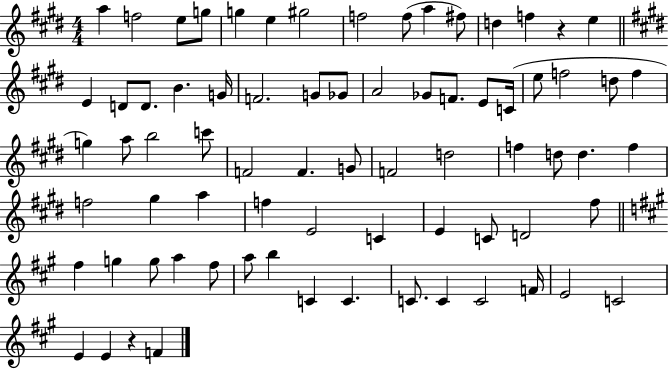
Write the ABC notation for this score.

X:1
T:
M:4/4
L:1/8
K:E
a2 =f4 e =g | =g2 e2 ^g4 | =f4 (=f a2 ^f) | =d2 =f2 z2 e2 ||
K:E
E2 =D =D3/2 B3 =G/2 | =F6 =G _G | A4 _G =F3/2 E (=C/2 | e =f4 =d =f2 |
=g2) a b4 =c' | =F4 =F3 =G | =F4 =d4 | =f2 =d =d3 =f2 |
=f4 g2 a2 | =f2 E4 =C2 | E2 =C =D4 f ||
K:A
f2 =g2 =g a2 f | a b2 =C2 =C3 | =C3/2 =C2 =C4 =F/2 | E4 =C4 |
E2 E2 z2 =F2 |]